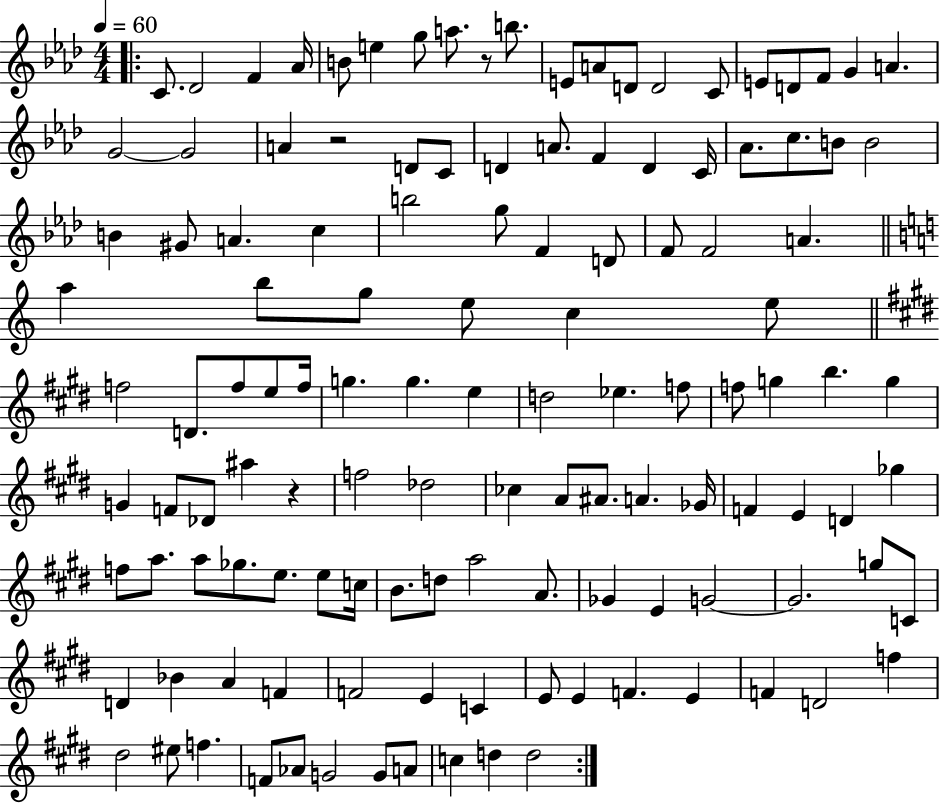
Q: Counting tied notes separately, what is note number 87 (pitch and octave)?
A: C5